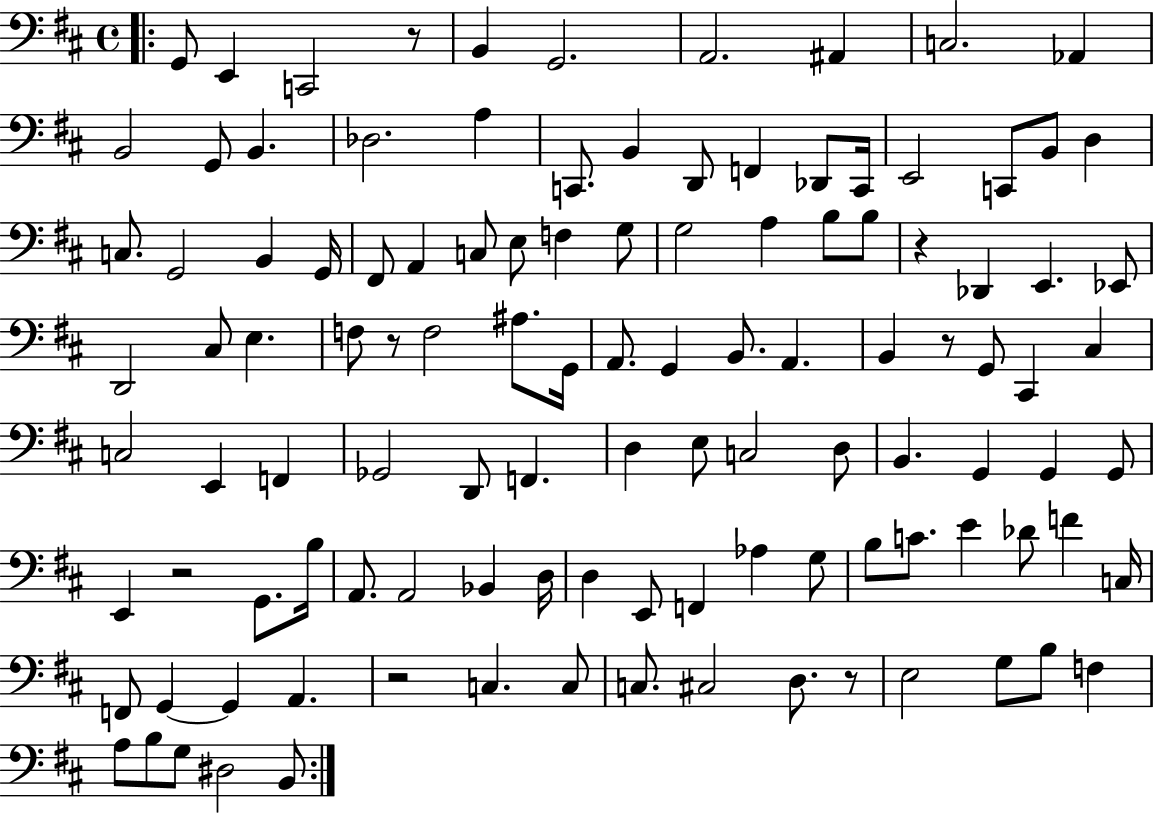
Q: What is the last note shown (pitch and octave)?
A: B2